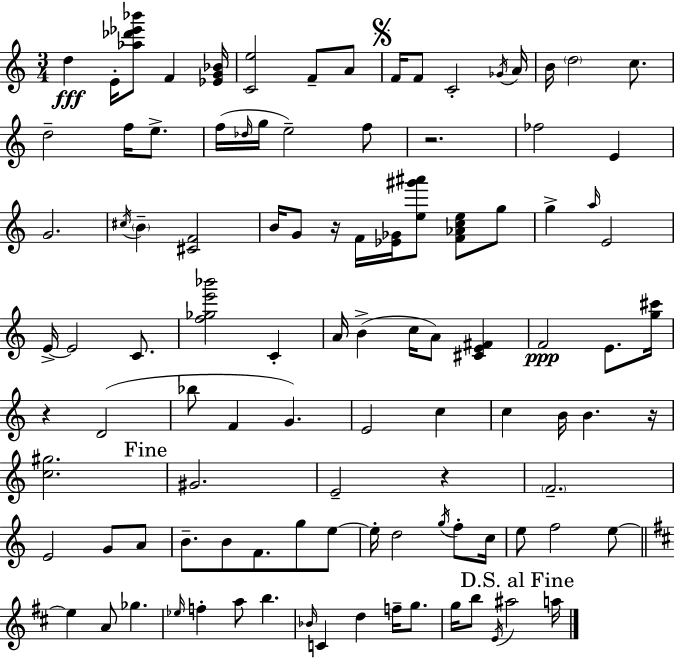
X:1
T:
M:3/4
L:1/8
K:Am
!fff!d2 .E/2 [_a_d'_e'_b'] F2 [_EG_B]/2 | [Ce]4 !tenuto!F A !segno!| F/2 F .C4 {/_G/2} A/2 | B/2 d4 c3/2 |
!tenuto!d4 f/2 !accent!e3/2 | (f/2 {_d/2} g/2 !tenuto!e4) f | z6 | _f4 E2 |
G6 | {/^c/2} !tenuto!B2 [^CF]4 | B/2 G z/2 F/2 [_E_G]/2 [=e^g'^a'] [F_Ac=e] =g | !accent!g2 {a/2} E4 |
!accent!E/2- E4 C3/2 | [f_ge'_b']4 .C2 | A/2 (!accent!B2 c/2 A) [^CE^F]2 | !ppp!F4 E3/2 [g^c']/2 |
z2 (D4 | _b F2 G3) | E4 c2 | c2 B/2 B3 z/2 |
[c^g]6 "^Fine"| ^G6 | !tenuto!E4 z2 | !tenuto!F6 |
E4 G A | !tenuto!B3/2 B F3/2 g e- | .e/2 d4 {/g/2} .f c/2 | e f4 e- ||
K:D
e2 A _g3 | {_e/2} .=f2 a b3 | {_B/2} =C2 d2 !tenuto!=f/2 g3/2 | g/2 b {/E/2} ^a4 =a/2 "^D.S. al Fine"|]